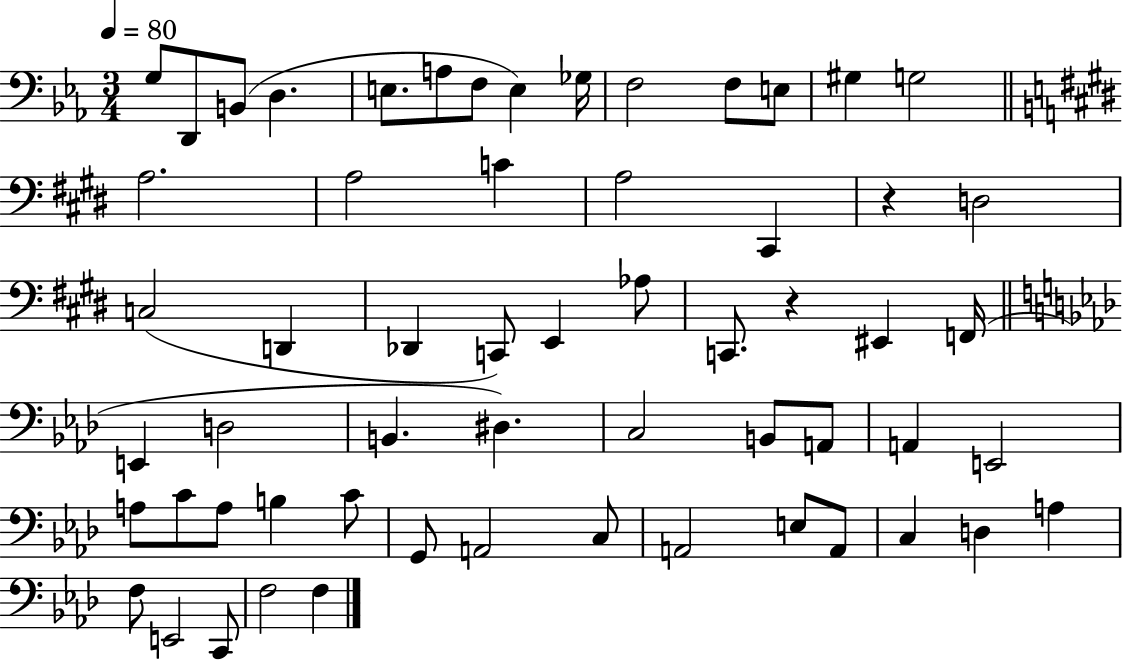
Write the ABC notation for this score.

X:1
T:
M:3/4
L:1/8
Q:1/4=80
K:Eb clef=bass
G, D,, (=B,, D,3 | =E,3/2 =A, F, =E,2) _G,/2 | F,4 F, =E, | ^G,2 =G,4 ||
K:E clef=bass
A,6 | A,4 =C2 | A,4 C,,2 | z2 =D,4 |
(=C,4 =D,,2 | _D,,2 =C,,) E,,2 _A, | =C,,3/2 z2 ^E,,2 (=F,,/2 ||
K:Ab clef=bass
=E,,2 =D,4 | =B,,3 ^D,3) | C,4 =B,, =A,, | =A,,2 =E,,4 |
=A, C =A, =B,2 C | G,, =A,,4 C, | =A,,4 =E, =A,, | C,2 =D,2 =A,2 |
F, =E,,4 C,, | F,4 F,2 |]